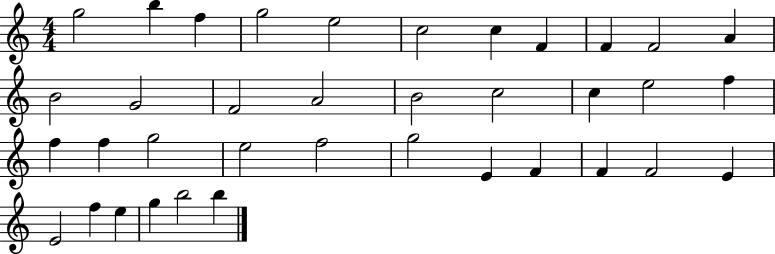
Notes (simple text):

G5/h B5/q F5/q G5/h E5/h C5/h C5/q F4/q F4/q F4/h A4/q B4/h G4/h F4/h A4/h B4/h C5/h C5/q E5/h F5/q F5/q F5/q G5/h E5/h F5/h G5/h E4/q F4/q F4/q F4/h E4/q E4/h F5/q E5/q G5/q B5/h B5/q